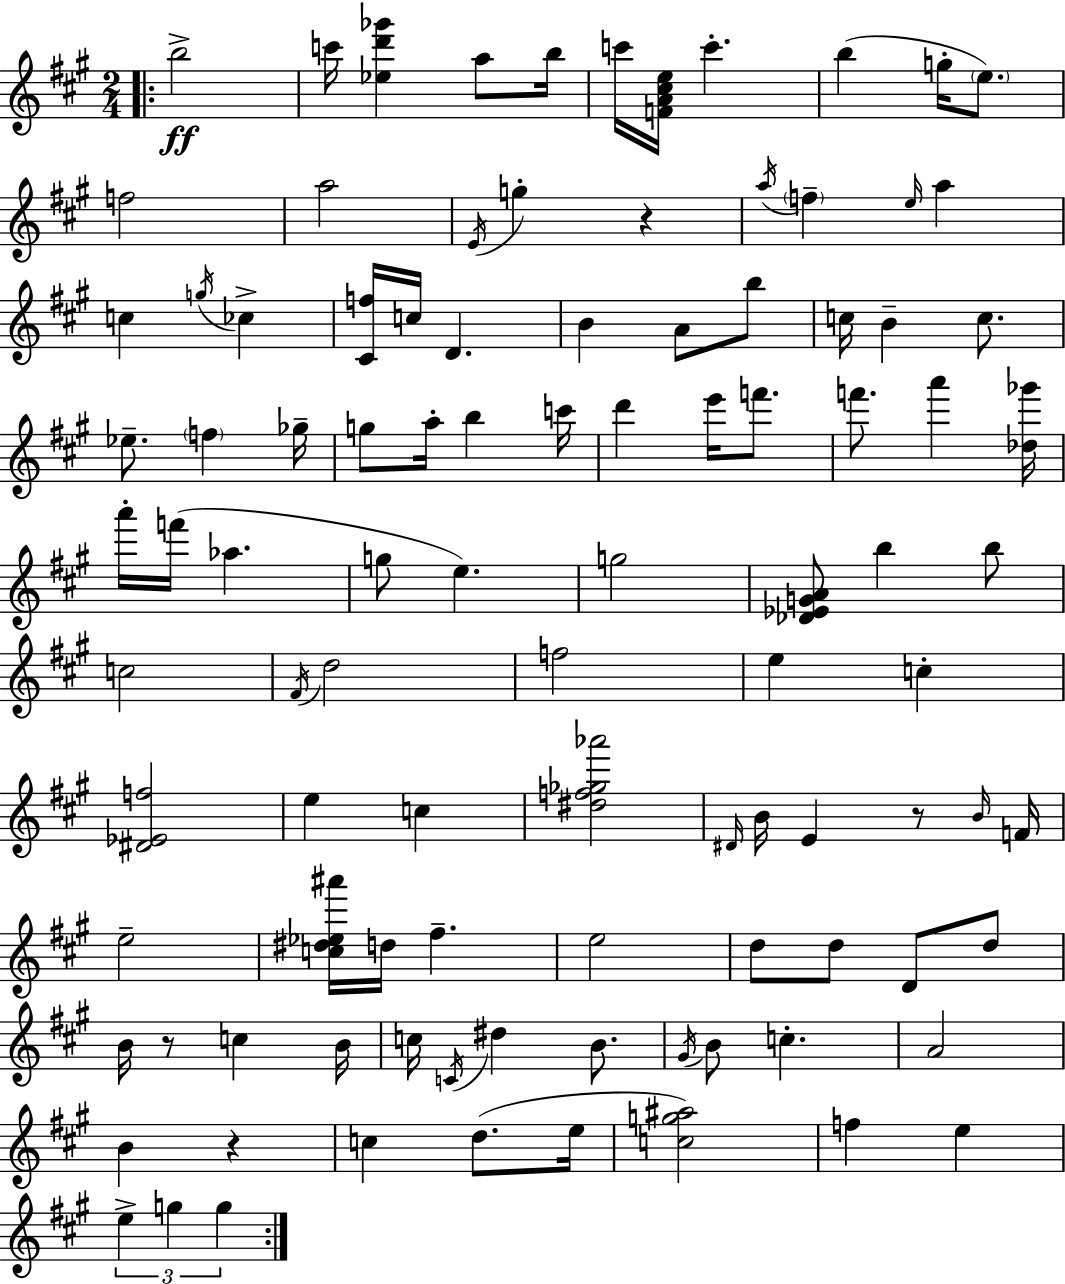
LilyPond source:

{
  \clef treble
  \numericTimeSignature
  \time 2/4
  \key a \major
  \repeat volta 2 { \bar ".|:" b''2->\ff | c'''16 <ees'' d''' ges'''>4 a''8 b''16 | c'''16 <f' a' cis'' e''>16 c'''4.-. | b''4( g''16-. \parenthesize e''8.) | \break f''2 | a''2 | \acciaccatura { e'16 } g''4-. r4 | \acciaccatura { a''16 } \parenthesize f''4-- \grace { e''16 } a''4 | \break c''4 \acciaccatura { g''16 } ces''4-> | <cis' f''>16 c''16 d'4. | b'4 a'8 b''8 | c''16 b'4-- c''8. | \break ees''8.-- \parenthesize f''4 ges''16-- | g''8 a''16-. b''4 c'''16 | d'''4 e'''16 f'''8. | f'''8. a'''4 <des'' ges'''>16 | \break a'''16-. f'''16( aes''4. | g''8 e''4.) | g''2 | <des' ees' g' a'>8 b''4 b''8 | \break c''2 | \acciaccatura { fis'16 } d''2 | f''2 | e''4 c''4-. | \break <dis' ees' f''>2 | e''4 c''4 | <dis'' f'' ges'' aes'''>2 | \grace { dis'16 } b'16 e'4 r8 \grace { b'16 } f'16 | \break e''2-- | <c'' dis'' ees'' ais'''>16 d''16 fis''4.-- | e''2 | d''8 d''8 d'8 d''8 | \break b'16 r8 c''4 b'16 | c''16 \acciaccatura { c'16 } dis''4 b'8. | \acciaccatura { gis'16 } b'8 c''4.-. | a'2 | \break b'4 r4 | c''4 d''8.( e''16 | <c'' g'' ais''>2) | f''4 e''4 | \break \tuplet 3/2 { e''4-> g''4 g''4 } | }
}